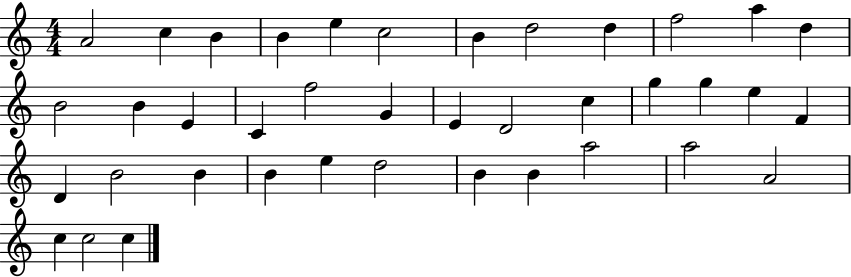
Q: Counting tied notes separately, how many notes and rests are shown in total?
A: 39